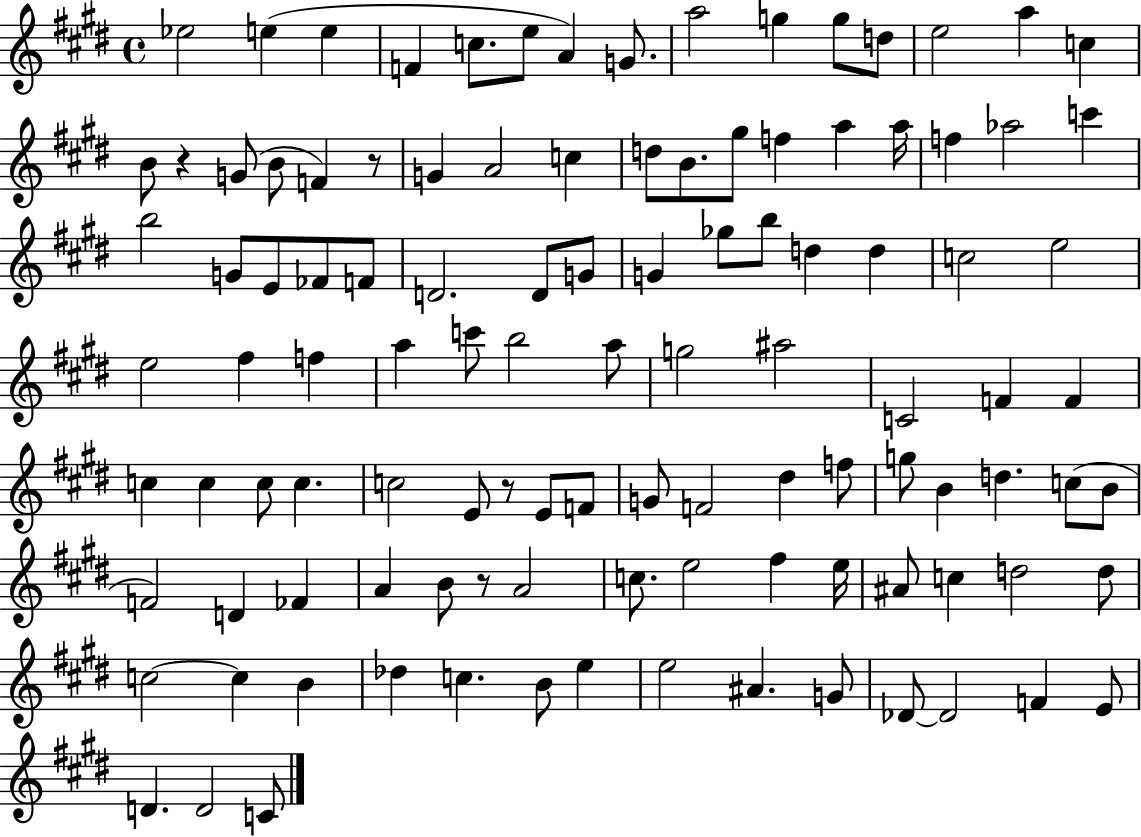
X:1
T:
M:C
L:1/8
K:E
_e4 (=e2 =e2 | =F2 =c3/2 e A2) =G3/2 | a4 =g2 =g =d | e4 a2 =c2 |
B z2 (=G B =F2) z | =G2 A4 =c2 | =d B3/2 g =f2 a2 a/2 | =f2 _a4 =c'2 |
b4 =G E _F =F | =D6 =D =G | =G2 _g b =d2 =d2 | =c4 e4 |
e4 f2 =f2 | a2 =c' b4 a | =g4 ^a4 | =C4 =F2 =F2 |
=c2 =c2 =c =c3 | =c4 E z E =F | =G =F4 d2 =f | =g B2 =d3 (=c B |
=F4) =D2 _F2 | A2 B z A4 | =c3/2 e4 f2 e/2 | ^A =c2 =d4 =d |
=c4- =c2 B2 | _d2 =c3 B e2 | e4 ^A3 =G | _D- _D4 =F2 E |
=D3 =D4 =C |]